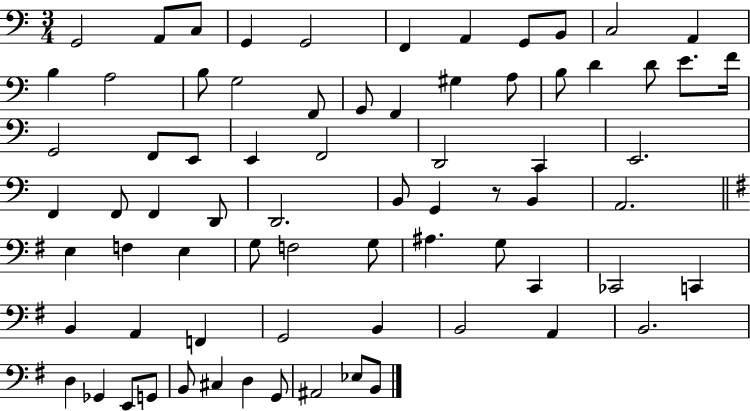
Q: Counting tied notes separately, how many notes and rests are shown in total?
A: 73